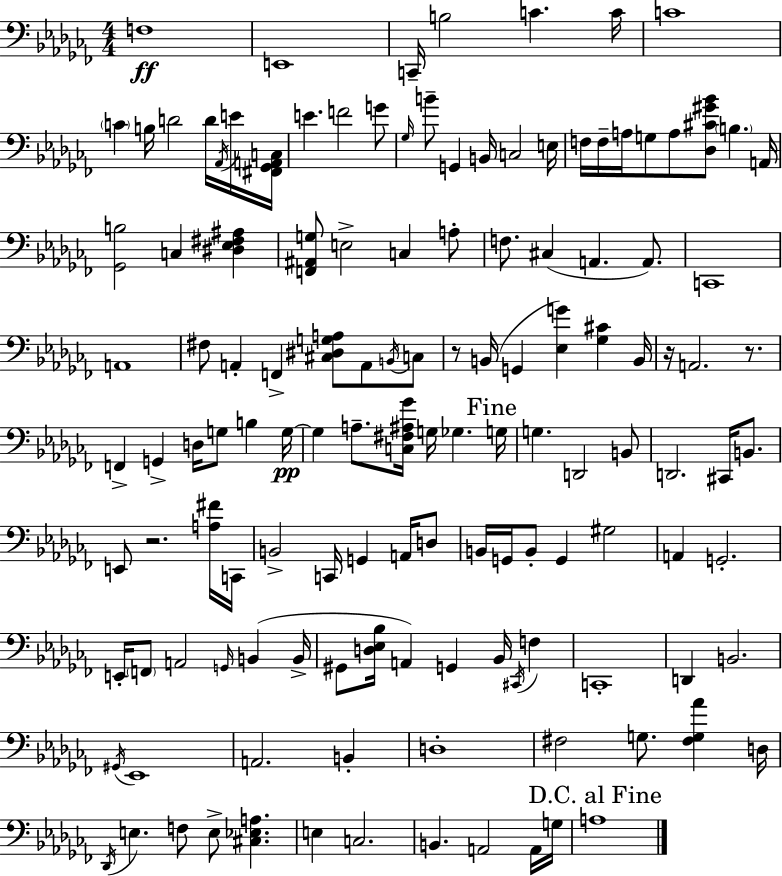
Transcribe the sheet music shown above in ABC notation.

X:1
T:
M:4/4
L:1/8
K:Abm clef=bass
!ff!=F,8 | =E,,8 | !tenuto!=C,,/2 =B,4 =C3 =C/2 | =C8 |
=C2 =B,/2 =D4 =D/2 {/A,,/2} =E/2 [^F,,G,,=A,,=C,]/2 | =E3 =F4 =G | {G,/2} !tenuto!=B =G,,2 =B,,/2 =C,4 =E,/2 | =F,/2 !tenuto!=F,/2 =A,/2 =G, =A, [D,^C^GB] =B,3 =A,,/2 |
[G,,=B,]4 =C,2 [^D,E,^F,^A,]2 | [=F,,^A,,=G,] !accent!=E,4 =C,2 .=A, | =F,3/2 (^C,2 =A,,3 =A,,3/2) | =C,,8 |
=A,,8 | ^F, .=A,,2 !accent!=F,,2 [^C,^D,=G,=A,] =A,, {/=B,,/2} =C, | z (=B,,/2 =G,,2 [E,=G]2) [_G,^C]2 =B,,/2 | z/2 =A,,6 z3/2 |
!accent!=F,,2 !accent!=G,,2 =D,/2 =G, =B,2 !pp!=G,/2- | =G,2 !tenuto!=A,3/2 [=C,^F,^A,_G]/2 =G,/2 _G,3 =G,/2 "^Fine"| =G,3 =D,,4 =B,, | =D,,6 ^C,,/2 =B,,3/2 |
=E,, z6 [=A,^F]/2 =C,,/2 | !accent!=B,,4 =C,,/2 =G,,2 =A,,/2 =D, | =B,,/2 =G,,/2 .=B,, =G,,2 ^G,4 | =A,,2 .=G,,6 |
.=E,,/2 =F,, =A,,4 {=G,,/2} (=B,,2 !accent!=B,,/2 | ^G,, [=D,E,B,]/2 =A,,2) =G,,2 B,,/2 {/^C,,/2} =F,2 | .=C,,8 | =D,,2 =B,,6 |
{/^G,,/2} E,,8 | =A,,6 .=B,,2 | .=D,8 | ^F,4 =G,3/2 [^F,=G,A]2 =D,/2 |
{/D,,/2} =E,3 =F, !accent!=E, [^C,_E,=A,]3 | =E,2 =C,6 | =B,,3 =A,,4 =A,,/2 =G,/2 | =A,8 "^D.C. al Fine"|]